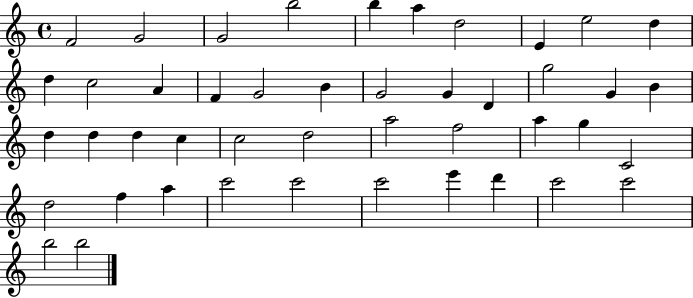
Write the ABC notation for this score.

X:1
T:
M:C
L:1/8
K:C
F4 G4 | G4 b4 | b2 a2 d4 | E2 e4 d2 |
d2 c4 A2 | F2 G4 B2 | G4 G2 D2 | g4 G2 B2 |
d2 d2 d2 c2 | c4 d4 | a4 f4 | a2 g2 C4 |
d4 f2 a2 | c'4 c'4 | c'4 e'2 d'2 | c'4 c'4 |
b4 b4 |]